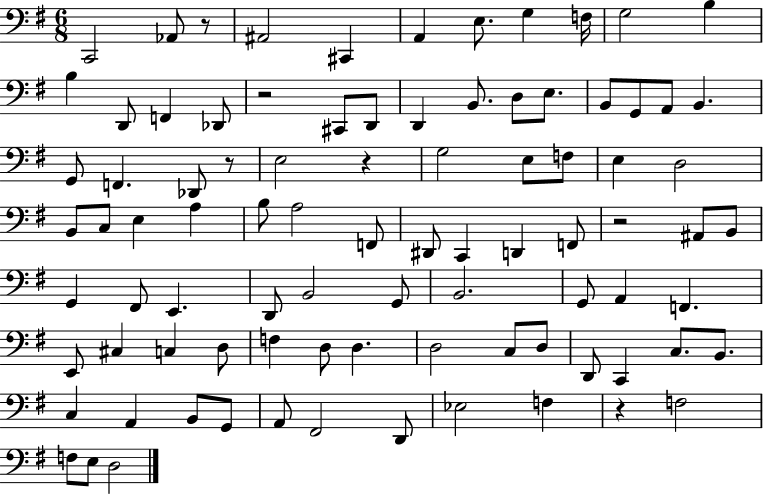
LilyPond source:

{
  \clef bass
  \numericTimeSignature
  \time 6/8
  \key g \major
  c,2 aes,8 r8 | ais,2 cis,4 | a,4 e8. g4 f16 | g2 b4 | \break b4 d,8 f,4 des,8 | r2 cis,8 d,8 | d,4 b,8. d8 e8. | b,8 g,8 a,8 b,4. | \break g,8 f,4. des,8 r8 | e2 r4 | g2 e8 f8 | e4 d2 | \break b,8 c8 e4 a4 | b8 a2 f,8 | dis,8 c,4 d,4 f,8 | r2 ais,8 b,8 | \break g,4 fis,8 e,4. | d,8 b,2 g,8 | b,2. | g,8 a,4 f,4. | \break e,8 cis4 c4 d8 | f4 d8 d4. | d2 c8 d8 | d,8 c,4 c8. b,8. | \break c4 a,4 b,8 g,8 | a,8 fis,2 d,8 | ees2 f4 | r4 f2 | \break f8 e8 d2 | \bar "|."
}